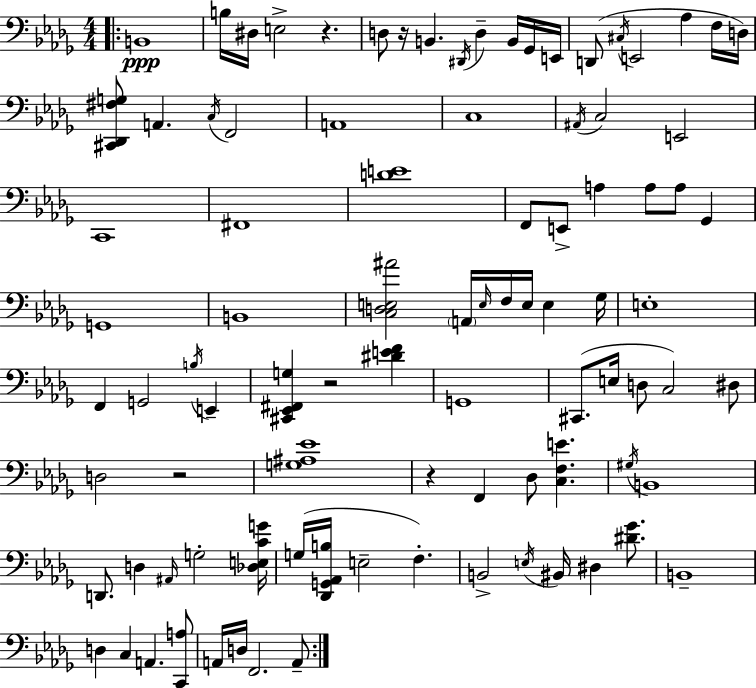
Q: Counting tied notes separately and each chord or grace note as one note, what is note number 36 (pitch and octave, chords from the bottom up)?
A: G2